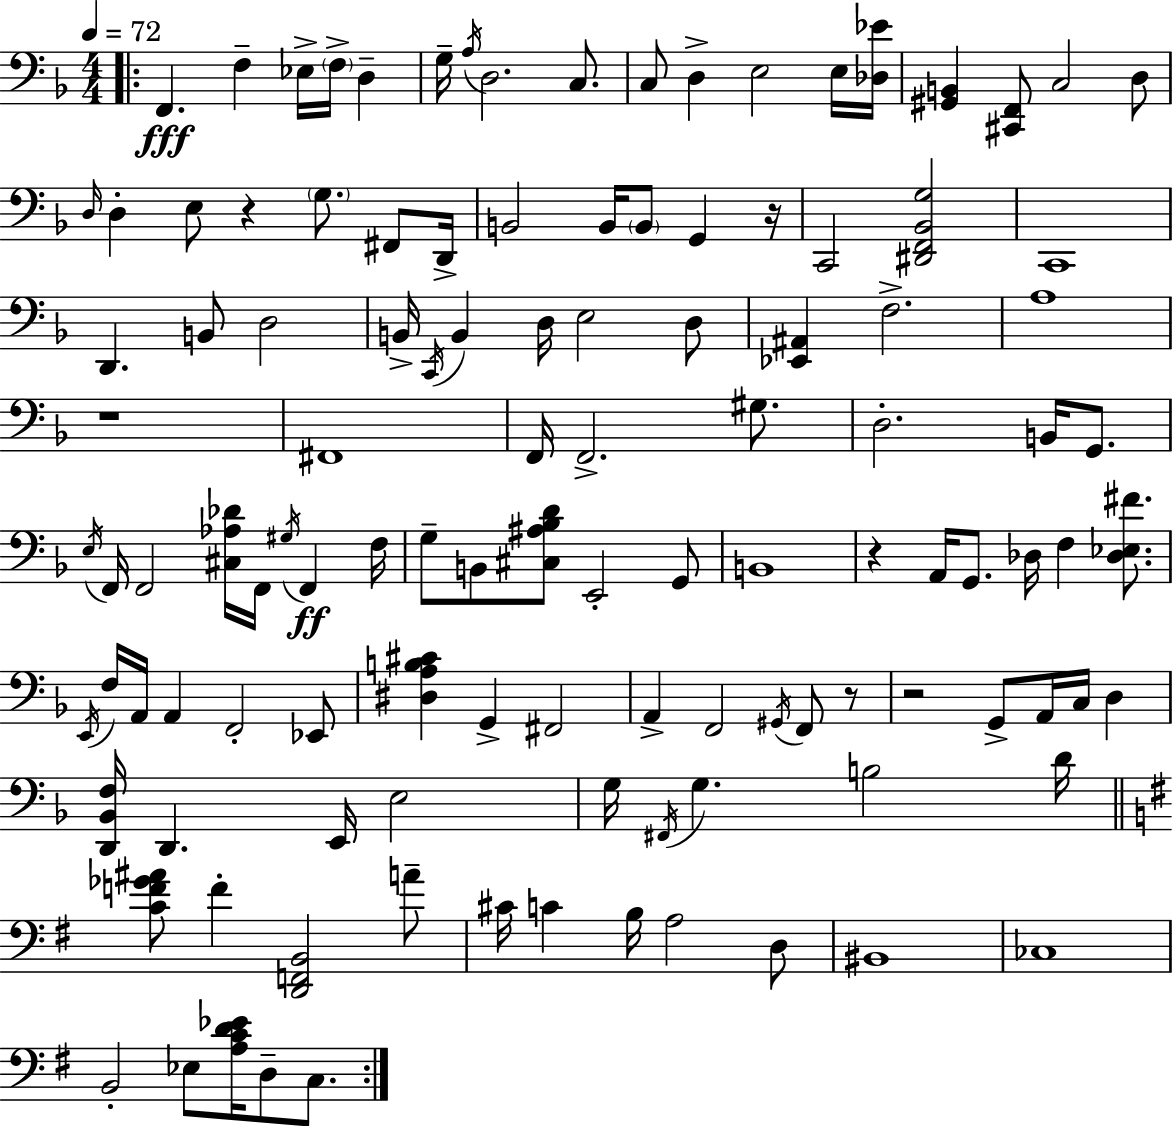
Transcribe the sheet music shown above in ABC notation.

X:1
T:
M:4/4
L:1/8
Q:1/4=72
K:F clef=bass
|: !fff!F,,3 !tenuto!F,2 !accent!_E,/2 !accent!F,/2 !tenuto!D,2 | !tenuto!G,/2 {/A,/2} D,6 C,3/2 | C, !accent!D,2 E,4 E,/2 [_D,_E]/2 | [^G,,=B,,]2 [^C,,F,,] =C,4 D, |
{D,/2} .D,2 E, z2 G,3/2 ^F,, !accent!D,,/2 | =B,,4 =B,,/2 =B,, G,,2 z/2 | C,,4 [^D,,F,,B,,G,]4 | C,,8 |
D,,3 =B,, D,4 | !accent!=B,,/2 {/C,,/2} =B,,2 D,/2 E,4 D, | [_E,,^A,,]2 !accent!F,6 | A,8 |
z8 | ^F,,8 | F,,/2 !accent!F,,6 ^G,3/2 | .D,6 =B,,/2 G,,3/2 |
{/E,/2} F,,/2 F,,4 [^C,_A,_D]/2 F,,/2 {/^G,/2} !ff!F,,2 F,/2 | !tenuto!G, =B,, [^C,^A,_B,D] .E,,4 G,, | =B,,8 | z2 A,,/2 G,,3/2 _D,/2 F,2 [_D,_E,^F]3/2 |
{/E,,/2} F,/2 A,,/2 A,,2 .F,,4 _E,, | [^D,A,=B,^C]2 !accent!G,,2 ^F,,4 | !accent!A,,2 F,,4 {/^G,,/2} F,, z | z4 !accent!G,, A,,/2 C,/2 D,2 |
[D,,B,,F,]/2 D,,3 E,,/2 E,4 | G,/2 {/^F,,/2} G,3 =B,4 D/2 ||
K:G clef=bass
[C=F_G^A] .=F2 [D,,=F,,B,,]4 !tenuto!=A | ^C/2 =C2 B,/2 A,4 D, | ^B,,8 | _C,8 |
.B,,4 _E, [A,CD_E]/2 !tenuto!D, C,3/2 :|